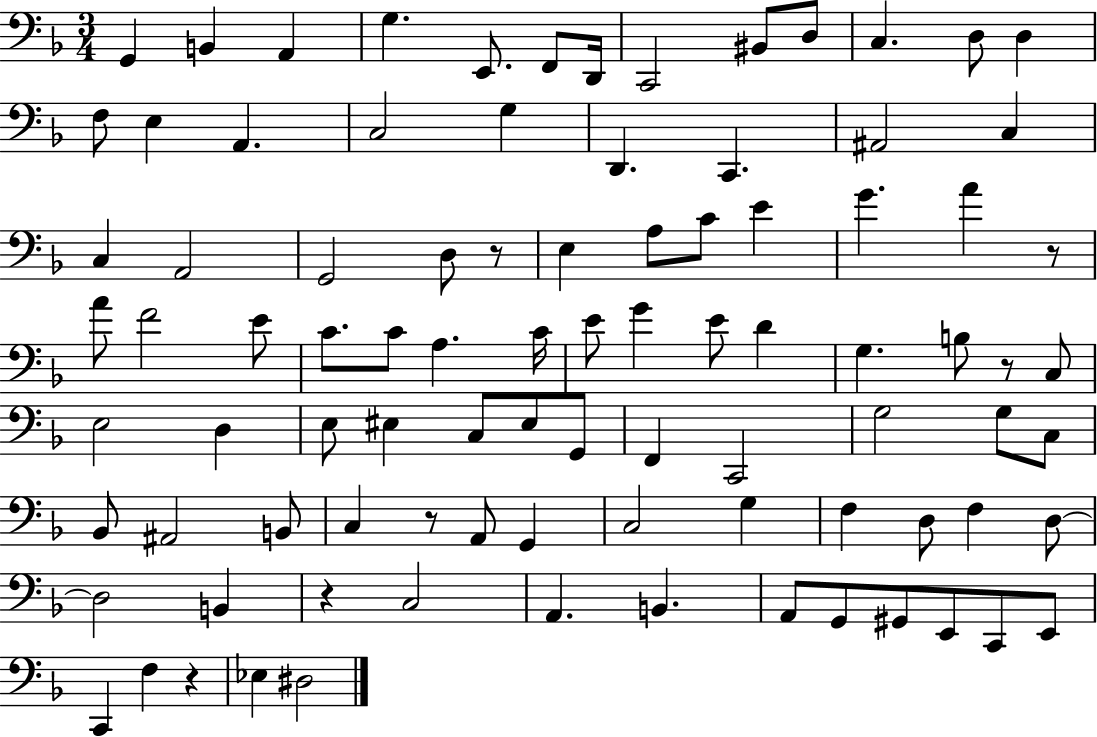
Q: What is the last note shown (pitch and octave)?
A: D#3